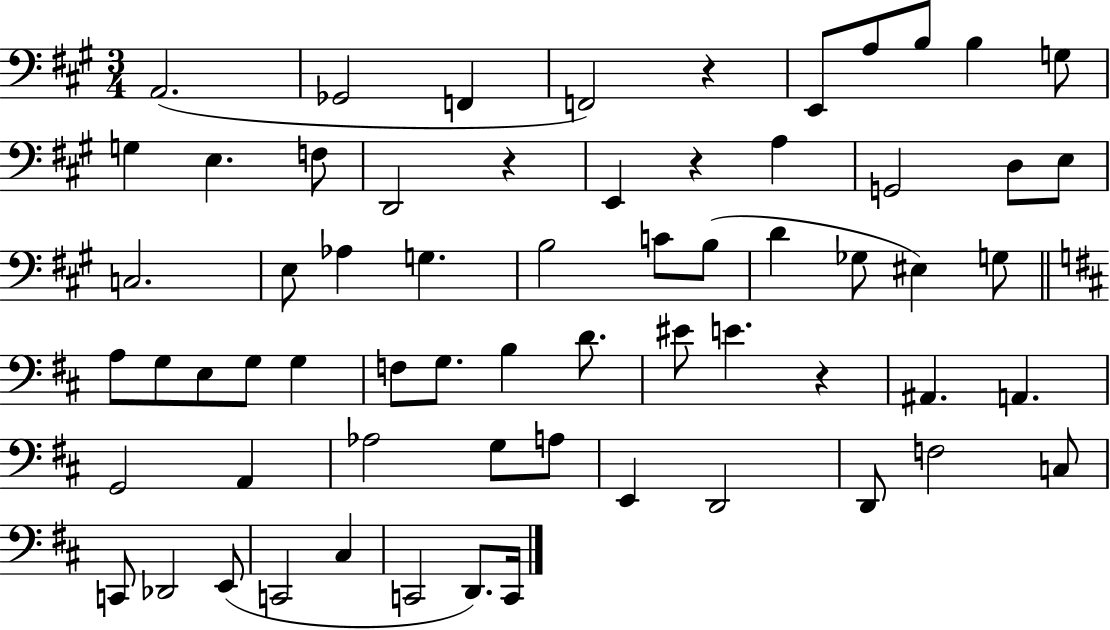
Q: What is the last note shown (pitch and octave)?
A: C2